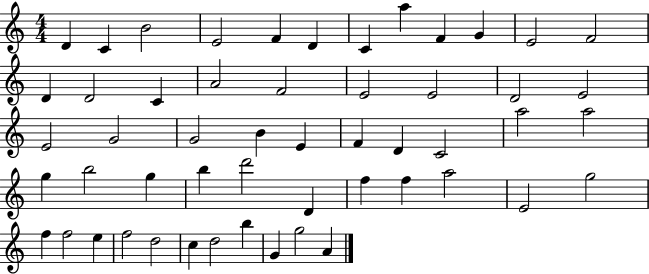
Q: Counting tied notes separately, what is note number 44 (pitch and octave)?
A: F5